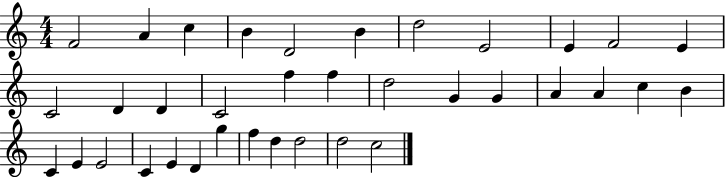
{
  \clef treble
  \numericTimeSignature
  \time 4/4
  \key c \major
  f'2 a'4 c''4 | b'4 d'2 b'4 | d''2 e'2 | e'4 f'2 e'4 | \break c'2 d'4 d'4 | c'2 f''4 f''4 | d''2 g'4 g'4 | a'4 a'4 c''4 b'4 | \break c'4 e'4 e'2 | c'4 e'4 d'4 g''4 | f''4 d''4 d''2 | d''2 c''2 | \break \bar "|."
}